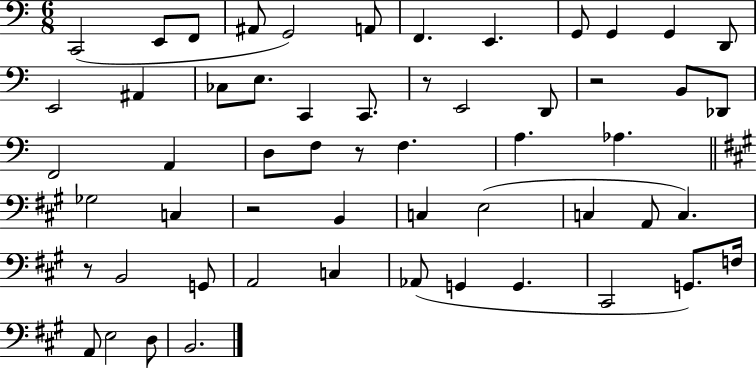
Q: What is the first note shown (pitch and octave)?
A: C2